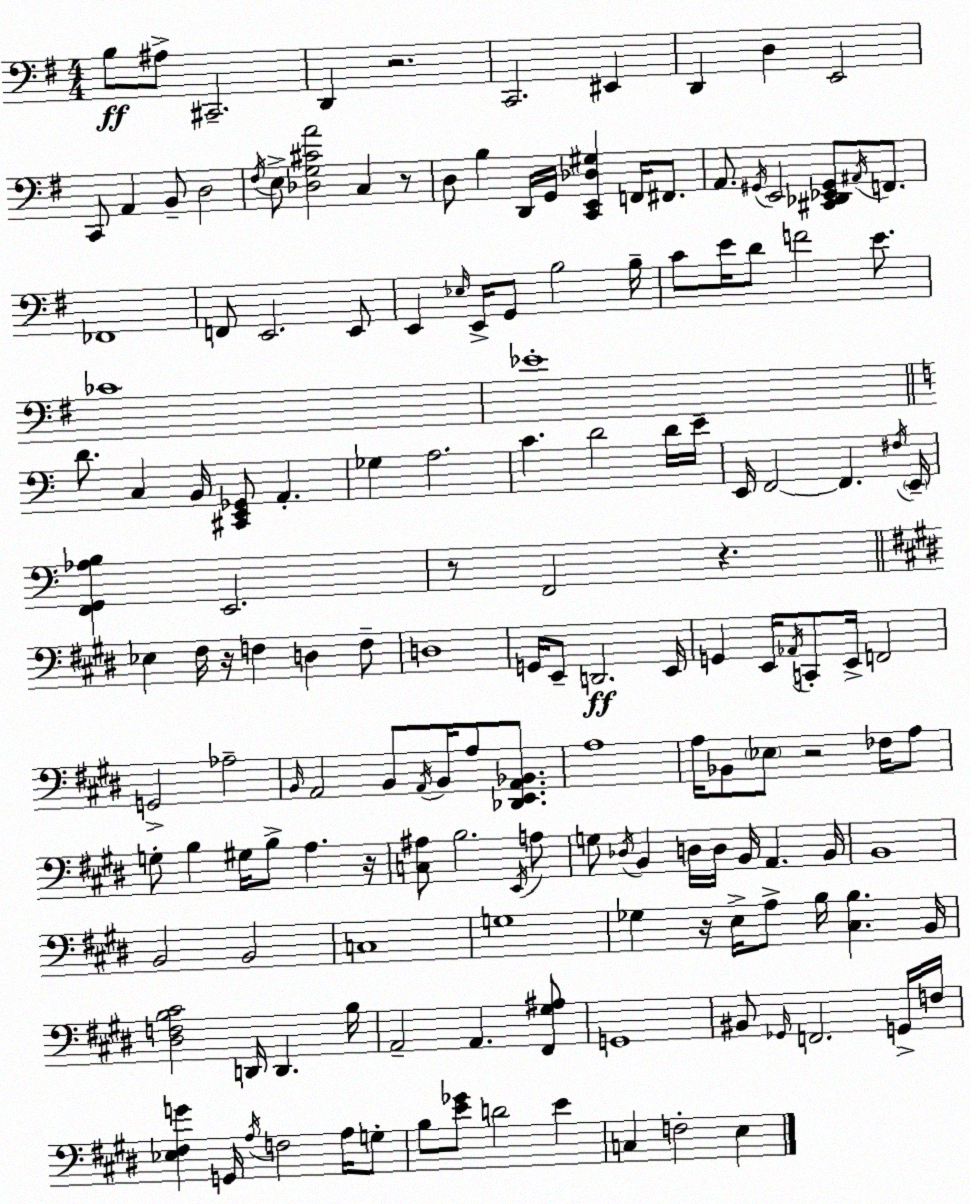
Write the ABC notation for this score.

X:1
T:
M:4/4
L:1/8
K:Em clef=bass
!ff!B, !accent!^A, !tenuto!^C,,6 | D,,2 z6 | C,,6 ^E,,2 | D,,2 D,2 E,,4 |
C,, A,,2 !tenuto!B,, D,4 | {/F,/2} !accent!E, [_D,G,^CA]4 =C,2 z | D, B,2 D,,/2 G,,/2 [C,,E,,_D,^G,]2 =F,,/2 ^F,,3/2 | A,,3/2 {/^G,,/2} E,,4 [^C,,_D,,_E,,^G,,] {/^A,,/2} =F,,3/2 |
_F,,8 | =F,, E,,6 E,, | E,,2 {_E,/2} !accent!=E,,/2 G,, B,4 !tenuto!B,/2 | C E/2 D =F4 E3/2 |
_C8 | ._E8 ||
K:C clef=bass
D3/2 C,2 B,,/2 [^C,,E,,_G,,] .A,,3 | _G,2 A,6 | C3 D4 D/2 !tenuto!E/2 | E,,/2 F,,4- F,,3 {/^F,/2} !tenuto!E,,/2 |
[F,,G,,_A,B,]2 E,,6 | z F,,4 z3 ||
K:E clef=bass
_E,2 F,/2 z/2 =F,2 =D,2 !tenuto!=F, | =D,8 | =G,,/2 !tenuto!E,, !ff!=D,,6 E,,/2 | =G,,2 E,,/2 {/_A,,/2} .=C,, !accent!E,,/2 =F,,4 |
!accent!=G,,4 !tenuto!_A,4 | {B,,/2} A,,4 B,, {/A,,/2} B,,/2 A, [_D,,E,,A,,_B,,]3/2 | A,8 | A,/2 _B,, _E, z4 _F,/2 A, |
.=G, B,2 ^G,/2 !accent!B, A,3 z/2 | [=C,^A,] B,6 {/E,,/2} =A, | =G, {/_D,/2} B,,2 =D,/2 =D,/2 B,,/2 A,,3 B,,/2 | B,,8 |
B,,4 B,,4 | =C,8 | =G,8 | _G,2 z/2 !accent!E,/2 !accent!A, B,/2 [C,B,]3 B,,/2 |
[D,=F,B,C]4 =D,,/2 =D,,3 B,/2 | !tenuto!A,,4 A,,3 [F,,G,^A,] | =G,,8 | ^B,, {_G,,/2} =F,,6 !accent!=G,,/2 =F,/2 |
[_E,F,=G]2 =G,,/2 {/A,/2} =F,4 A,/2 .=G, | B, [E_G] =D4 E2 | =C,2 .=F,4 E,2 |]